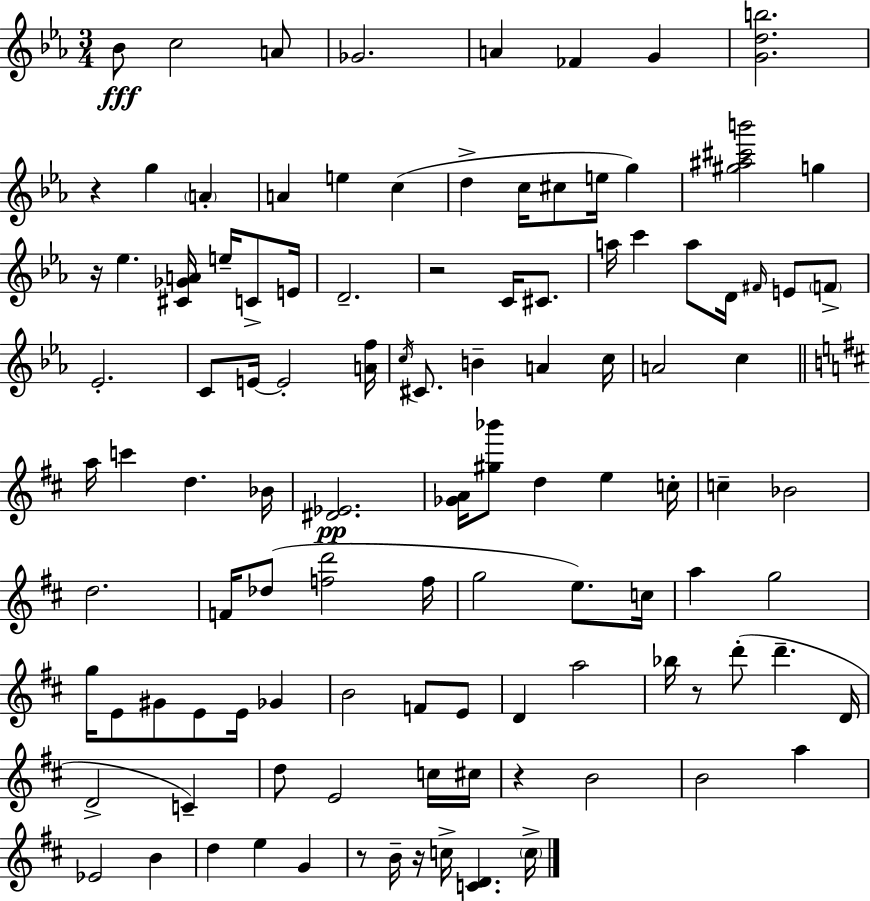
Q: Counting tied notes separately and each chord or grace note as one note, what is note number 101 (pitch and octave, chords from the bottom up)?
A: [C4,D4]